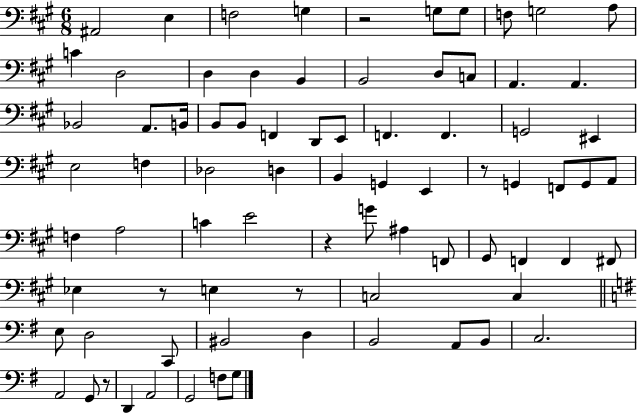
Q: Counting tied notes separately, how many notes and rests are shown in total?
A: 79